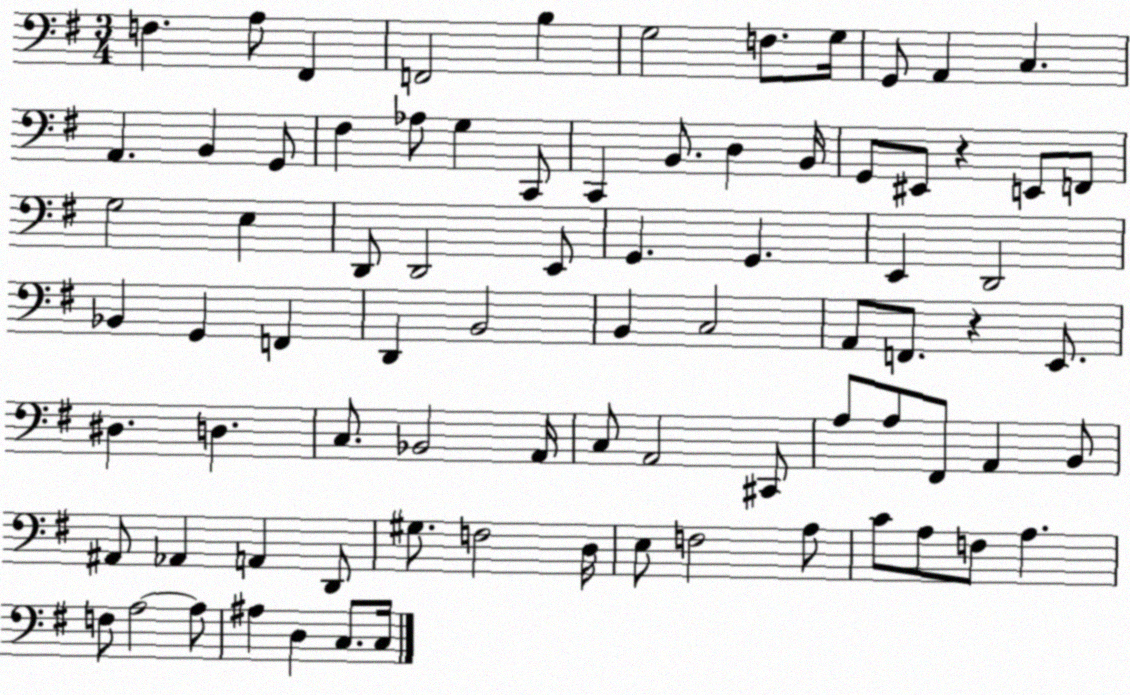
X:1
T:
M:3/4
L:1/8
K:G clef=bass
=F,3 A, ^F,,2 | =F,,4 B,2 | G,4 =F,3/2 G,/2 | G,, A,,2 C,3 |
A,,3 B,,2 G,, | F,2 _A, G,2 C,, | C,,2 B,,3/2 D,2 B,,/2 | G,, ^E,, z2 =E,, =F,, |
G,4 E,2 | D,, D,,4 E,, | G,,3 G,,3 | E,,2 D,,4 |
_B,,2 G,,2 =F,,2 | D,,2 B,,4 | B,,2 C,4 | A,, =F,,3/2 z2 E,,3/2 |
^D,3 =D,3 | C,3/2 _B,,4 A,,/2 | C, A,,4 ^C,, | A, A, F,, A,,2 B,, |
^A,, _A,,2 =A,,2 D,, | ^G,3/2 =F,4 D,/2 | E, =F,4 A, | C A, =F, A,3 |
=F, A,4- A, | ^A,2 D,2 C,3/2 C,/2 |]